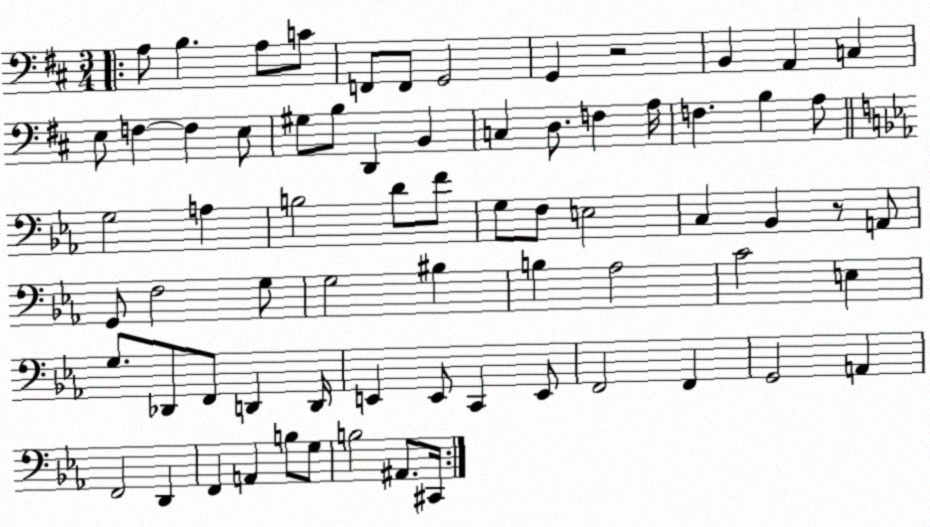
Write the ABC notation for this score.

X:1
T:
M:3/4
L:1/8
K:D clef=bass
|: A, B,3 A, =C | =F,, =F,, G,,4 | G,,2 z4 | B,,2 A,,2 =C,2 |
E, =F,2- =F,2 E, | ^G, B, D,,2 B,,2 | =C,2 D,3/2 =F,2 A,/2 | =F,3 B,2 A, ||
K:Cm clef=bass
G,4 =A,2 | =B,4 D F | G, F, =E,4 | C,2 B,,2 z =A,, |
G,, F,4 G, | G,4 ^B,2 | =B,2 A,4 | C4 =E,2 |
G,3/2 _D,, F,, =D,,2 =D,,/2 | =E,,2 =E,, C,,2 =E,, | F,,4 F,,2 | G,,4 =A,,2 |
F,,4 D,,2 | F,,2 =A,,2 =B, G, | =B,4 ^A,,3/2 ^C,,/2 :|